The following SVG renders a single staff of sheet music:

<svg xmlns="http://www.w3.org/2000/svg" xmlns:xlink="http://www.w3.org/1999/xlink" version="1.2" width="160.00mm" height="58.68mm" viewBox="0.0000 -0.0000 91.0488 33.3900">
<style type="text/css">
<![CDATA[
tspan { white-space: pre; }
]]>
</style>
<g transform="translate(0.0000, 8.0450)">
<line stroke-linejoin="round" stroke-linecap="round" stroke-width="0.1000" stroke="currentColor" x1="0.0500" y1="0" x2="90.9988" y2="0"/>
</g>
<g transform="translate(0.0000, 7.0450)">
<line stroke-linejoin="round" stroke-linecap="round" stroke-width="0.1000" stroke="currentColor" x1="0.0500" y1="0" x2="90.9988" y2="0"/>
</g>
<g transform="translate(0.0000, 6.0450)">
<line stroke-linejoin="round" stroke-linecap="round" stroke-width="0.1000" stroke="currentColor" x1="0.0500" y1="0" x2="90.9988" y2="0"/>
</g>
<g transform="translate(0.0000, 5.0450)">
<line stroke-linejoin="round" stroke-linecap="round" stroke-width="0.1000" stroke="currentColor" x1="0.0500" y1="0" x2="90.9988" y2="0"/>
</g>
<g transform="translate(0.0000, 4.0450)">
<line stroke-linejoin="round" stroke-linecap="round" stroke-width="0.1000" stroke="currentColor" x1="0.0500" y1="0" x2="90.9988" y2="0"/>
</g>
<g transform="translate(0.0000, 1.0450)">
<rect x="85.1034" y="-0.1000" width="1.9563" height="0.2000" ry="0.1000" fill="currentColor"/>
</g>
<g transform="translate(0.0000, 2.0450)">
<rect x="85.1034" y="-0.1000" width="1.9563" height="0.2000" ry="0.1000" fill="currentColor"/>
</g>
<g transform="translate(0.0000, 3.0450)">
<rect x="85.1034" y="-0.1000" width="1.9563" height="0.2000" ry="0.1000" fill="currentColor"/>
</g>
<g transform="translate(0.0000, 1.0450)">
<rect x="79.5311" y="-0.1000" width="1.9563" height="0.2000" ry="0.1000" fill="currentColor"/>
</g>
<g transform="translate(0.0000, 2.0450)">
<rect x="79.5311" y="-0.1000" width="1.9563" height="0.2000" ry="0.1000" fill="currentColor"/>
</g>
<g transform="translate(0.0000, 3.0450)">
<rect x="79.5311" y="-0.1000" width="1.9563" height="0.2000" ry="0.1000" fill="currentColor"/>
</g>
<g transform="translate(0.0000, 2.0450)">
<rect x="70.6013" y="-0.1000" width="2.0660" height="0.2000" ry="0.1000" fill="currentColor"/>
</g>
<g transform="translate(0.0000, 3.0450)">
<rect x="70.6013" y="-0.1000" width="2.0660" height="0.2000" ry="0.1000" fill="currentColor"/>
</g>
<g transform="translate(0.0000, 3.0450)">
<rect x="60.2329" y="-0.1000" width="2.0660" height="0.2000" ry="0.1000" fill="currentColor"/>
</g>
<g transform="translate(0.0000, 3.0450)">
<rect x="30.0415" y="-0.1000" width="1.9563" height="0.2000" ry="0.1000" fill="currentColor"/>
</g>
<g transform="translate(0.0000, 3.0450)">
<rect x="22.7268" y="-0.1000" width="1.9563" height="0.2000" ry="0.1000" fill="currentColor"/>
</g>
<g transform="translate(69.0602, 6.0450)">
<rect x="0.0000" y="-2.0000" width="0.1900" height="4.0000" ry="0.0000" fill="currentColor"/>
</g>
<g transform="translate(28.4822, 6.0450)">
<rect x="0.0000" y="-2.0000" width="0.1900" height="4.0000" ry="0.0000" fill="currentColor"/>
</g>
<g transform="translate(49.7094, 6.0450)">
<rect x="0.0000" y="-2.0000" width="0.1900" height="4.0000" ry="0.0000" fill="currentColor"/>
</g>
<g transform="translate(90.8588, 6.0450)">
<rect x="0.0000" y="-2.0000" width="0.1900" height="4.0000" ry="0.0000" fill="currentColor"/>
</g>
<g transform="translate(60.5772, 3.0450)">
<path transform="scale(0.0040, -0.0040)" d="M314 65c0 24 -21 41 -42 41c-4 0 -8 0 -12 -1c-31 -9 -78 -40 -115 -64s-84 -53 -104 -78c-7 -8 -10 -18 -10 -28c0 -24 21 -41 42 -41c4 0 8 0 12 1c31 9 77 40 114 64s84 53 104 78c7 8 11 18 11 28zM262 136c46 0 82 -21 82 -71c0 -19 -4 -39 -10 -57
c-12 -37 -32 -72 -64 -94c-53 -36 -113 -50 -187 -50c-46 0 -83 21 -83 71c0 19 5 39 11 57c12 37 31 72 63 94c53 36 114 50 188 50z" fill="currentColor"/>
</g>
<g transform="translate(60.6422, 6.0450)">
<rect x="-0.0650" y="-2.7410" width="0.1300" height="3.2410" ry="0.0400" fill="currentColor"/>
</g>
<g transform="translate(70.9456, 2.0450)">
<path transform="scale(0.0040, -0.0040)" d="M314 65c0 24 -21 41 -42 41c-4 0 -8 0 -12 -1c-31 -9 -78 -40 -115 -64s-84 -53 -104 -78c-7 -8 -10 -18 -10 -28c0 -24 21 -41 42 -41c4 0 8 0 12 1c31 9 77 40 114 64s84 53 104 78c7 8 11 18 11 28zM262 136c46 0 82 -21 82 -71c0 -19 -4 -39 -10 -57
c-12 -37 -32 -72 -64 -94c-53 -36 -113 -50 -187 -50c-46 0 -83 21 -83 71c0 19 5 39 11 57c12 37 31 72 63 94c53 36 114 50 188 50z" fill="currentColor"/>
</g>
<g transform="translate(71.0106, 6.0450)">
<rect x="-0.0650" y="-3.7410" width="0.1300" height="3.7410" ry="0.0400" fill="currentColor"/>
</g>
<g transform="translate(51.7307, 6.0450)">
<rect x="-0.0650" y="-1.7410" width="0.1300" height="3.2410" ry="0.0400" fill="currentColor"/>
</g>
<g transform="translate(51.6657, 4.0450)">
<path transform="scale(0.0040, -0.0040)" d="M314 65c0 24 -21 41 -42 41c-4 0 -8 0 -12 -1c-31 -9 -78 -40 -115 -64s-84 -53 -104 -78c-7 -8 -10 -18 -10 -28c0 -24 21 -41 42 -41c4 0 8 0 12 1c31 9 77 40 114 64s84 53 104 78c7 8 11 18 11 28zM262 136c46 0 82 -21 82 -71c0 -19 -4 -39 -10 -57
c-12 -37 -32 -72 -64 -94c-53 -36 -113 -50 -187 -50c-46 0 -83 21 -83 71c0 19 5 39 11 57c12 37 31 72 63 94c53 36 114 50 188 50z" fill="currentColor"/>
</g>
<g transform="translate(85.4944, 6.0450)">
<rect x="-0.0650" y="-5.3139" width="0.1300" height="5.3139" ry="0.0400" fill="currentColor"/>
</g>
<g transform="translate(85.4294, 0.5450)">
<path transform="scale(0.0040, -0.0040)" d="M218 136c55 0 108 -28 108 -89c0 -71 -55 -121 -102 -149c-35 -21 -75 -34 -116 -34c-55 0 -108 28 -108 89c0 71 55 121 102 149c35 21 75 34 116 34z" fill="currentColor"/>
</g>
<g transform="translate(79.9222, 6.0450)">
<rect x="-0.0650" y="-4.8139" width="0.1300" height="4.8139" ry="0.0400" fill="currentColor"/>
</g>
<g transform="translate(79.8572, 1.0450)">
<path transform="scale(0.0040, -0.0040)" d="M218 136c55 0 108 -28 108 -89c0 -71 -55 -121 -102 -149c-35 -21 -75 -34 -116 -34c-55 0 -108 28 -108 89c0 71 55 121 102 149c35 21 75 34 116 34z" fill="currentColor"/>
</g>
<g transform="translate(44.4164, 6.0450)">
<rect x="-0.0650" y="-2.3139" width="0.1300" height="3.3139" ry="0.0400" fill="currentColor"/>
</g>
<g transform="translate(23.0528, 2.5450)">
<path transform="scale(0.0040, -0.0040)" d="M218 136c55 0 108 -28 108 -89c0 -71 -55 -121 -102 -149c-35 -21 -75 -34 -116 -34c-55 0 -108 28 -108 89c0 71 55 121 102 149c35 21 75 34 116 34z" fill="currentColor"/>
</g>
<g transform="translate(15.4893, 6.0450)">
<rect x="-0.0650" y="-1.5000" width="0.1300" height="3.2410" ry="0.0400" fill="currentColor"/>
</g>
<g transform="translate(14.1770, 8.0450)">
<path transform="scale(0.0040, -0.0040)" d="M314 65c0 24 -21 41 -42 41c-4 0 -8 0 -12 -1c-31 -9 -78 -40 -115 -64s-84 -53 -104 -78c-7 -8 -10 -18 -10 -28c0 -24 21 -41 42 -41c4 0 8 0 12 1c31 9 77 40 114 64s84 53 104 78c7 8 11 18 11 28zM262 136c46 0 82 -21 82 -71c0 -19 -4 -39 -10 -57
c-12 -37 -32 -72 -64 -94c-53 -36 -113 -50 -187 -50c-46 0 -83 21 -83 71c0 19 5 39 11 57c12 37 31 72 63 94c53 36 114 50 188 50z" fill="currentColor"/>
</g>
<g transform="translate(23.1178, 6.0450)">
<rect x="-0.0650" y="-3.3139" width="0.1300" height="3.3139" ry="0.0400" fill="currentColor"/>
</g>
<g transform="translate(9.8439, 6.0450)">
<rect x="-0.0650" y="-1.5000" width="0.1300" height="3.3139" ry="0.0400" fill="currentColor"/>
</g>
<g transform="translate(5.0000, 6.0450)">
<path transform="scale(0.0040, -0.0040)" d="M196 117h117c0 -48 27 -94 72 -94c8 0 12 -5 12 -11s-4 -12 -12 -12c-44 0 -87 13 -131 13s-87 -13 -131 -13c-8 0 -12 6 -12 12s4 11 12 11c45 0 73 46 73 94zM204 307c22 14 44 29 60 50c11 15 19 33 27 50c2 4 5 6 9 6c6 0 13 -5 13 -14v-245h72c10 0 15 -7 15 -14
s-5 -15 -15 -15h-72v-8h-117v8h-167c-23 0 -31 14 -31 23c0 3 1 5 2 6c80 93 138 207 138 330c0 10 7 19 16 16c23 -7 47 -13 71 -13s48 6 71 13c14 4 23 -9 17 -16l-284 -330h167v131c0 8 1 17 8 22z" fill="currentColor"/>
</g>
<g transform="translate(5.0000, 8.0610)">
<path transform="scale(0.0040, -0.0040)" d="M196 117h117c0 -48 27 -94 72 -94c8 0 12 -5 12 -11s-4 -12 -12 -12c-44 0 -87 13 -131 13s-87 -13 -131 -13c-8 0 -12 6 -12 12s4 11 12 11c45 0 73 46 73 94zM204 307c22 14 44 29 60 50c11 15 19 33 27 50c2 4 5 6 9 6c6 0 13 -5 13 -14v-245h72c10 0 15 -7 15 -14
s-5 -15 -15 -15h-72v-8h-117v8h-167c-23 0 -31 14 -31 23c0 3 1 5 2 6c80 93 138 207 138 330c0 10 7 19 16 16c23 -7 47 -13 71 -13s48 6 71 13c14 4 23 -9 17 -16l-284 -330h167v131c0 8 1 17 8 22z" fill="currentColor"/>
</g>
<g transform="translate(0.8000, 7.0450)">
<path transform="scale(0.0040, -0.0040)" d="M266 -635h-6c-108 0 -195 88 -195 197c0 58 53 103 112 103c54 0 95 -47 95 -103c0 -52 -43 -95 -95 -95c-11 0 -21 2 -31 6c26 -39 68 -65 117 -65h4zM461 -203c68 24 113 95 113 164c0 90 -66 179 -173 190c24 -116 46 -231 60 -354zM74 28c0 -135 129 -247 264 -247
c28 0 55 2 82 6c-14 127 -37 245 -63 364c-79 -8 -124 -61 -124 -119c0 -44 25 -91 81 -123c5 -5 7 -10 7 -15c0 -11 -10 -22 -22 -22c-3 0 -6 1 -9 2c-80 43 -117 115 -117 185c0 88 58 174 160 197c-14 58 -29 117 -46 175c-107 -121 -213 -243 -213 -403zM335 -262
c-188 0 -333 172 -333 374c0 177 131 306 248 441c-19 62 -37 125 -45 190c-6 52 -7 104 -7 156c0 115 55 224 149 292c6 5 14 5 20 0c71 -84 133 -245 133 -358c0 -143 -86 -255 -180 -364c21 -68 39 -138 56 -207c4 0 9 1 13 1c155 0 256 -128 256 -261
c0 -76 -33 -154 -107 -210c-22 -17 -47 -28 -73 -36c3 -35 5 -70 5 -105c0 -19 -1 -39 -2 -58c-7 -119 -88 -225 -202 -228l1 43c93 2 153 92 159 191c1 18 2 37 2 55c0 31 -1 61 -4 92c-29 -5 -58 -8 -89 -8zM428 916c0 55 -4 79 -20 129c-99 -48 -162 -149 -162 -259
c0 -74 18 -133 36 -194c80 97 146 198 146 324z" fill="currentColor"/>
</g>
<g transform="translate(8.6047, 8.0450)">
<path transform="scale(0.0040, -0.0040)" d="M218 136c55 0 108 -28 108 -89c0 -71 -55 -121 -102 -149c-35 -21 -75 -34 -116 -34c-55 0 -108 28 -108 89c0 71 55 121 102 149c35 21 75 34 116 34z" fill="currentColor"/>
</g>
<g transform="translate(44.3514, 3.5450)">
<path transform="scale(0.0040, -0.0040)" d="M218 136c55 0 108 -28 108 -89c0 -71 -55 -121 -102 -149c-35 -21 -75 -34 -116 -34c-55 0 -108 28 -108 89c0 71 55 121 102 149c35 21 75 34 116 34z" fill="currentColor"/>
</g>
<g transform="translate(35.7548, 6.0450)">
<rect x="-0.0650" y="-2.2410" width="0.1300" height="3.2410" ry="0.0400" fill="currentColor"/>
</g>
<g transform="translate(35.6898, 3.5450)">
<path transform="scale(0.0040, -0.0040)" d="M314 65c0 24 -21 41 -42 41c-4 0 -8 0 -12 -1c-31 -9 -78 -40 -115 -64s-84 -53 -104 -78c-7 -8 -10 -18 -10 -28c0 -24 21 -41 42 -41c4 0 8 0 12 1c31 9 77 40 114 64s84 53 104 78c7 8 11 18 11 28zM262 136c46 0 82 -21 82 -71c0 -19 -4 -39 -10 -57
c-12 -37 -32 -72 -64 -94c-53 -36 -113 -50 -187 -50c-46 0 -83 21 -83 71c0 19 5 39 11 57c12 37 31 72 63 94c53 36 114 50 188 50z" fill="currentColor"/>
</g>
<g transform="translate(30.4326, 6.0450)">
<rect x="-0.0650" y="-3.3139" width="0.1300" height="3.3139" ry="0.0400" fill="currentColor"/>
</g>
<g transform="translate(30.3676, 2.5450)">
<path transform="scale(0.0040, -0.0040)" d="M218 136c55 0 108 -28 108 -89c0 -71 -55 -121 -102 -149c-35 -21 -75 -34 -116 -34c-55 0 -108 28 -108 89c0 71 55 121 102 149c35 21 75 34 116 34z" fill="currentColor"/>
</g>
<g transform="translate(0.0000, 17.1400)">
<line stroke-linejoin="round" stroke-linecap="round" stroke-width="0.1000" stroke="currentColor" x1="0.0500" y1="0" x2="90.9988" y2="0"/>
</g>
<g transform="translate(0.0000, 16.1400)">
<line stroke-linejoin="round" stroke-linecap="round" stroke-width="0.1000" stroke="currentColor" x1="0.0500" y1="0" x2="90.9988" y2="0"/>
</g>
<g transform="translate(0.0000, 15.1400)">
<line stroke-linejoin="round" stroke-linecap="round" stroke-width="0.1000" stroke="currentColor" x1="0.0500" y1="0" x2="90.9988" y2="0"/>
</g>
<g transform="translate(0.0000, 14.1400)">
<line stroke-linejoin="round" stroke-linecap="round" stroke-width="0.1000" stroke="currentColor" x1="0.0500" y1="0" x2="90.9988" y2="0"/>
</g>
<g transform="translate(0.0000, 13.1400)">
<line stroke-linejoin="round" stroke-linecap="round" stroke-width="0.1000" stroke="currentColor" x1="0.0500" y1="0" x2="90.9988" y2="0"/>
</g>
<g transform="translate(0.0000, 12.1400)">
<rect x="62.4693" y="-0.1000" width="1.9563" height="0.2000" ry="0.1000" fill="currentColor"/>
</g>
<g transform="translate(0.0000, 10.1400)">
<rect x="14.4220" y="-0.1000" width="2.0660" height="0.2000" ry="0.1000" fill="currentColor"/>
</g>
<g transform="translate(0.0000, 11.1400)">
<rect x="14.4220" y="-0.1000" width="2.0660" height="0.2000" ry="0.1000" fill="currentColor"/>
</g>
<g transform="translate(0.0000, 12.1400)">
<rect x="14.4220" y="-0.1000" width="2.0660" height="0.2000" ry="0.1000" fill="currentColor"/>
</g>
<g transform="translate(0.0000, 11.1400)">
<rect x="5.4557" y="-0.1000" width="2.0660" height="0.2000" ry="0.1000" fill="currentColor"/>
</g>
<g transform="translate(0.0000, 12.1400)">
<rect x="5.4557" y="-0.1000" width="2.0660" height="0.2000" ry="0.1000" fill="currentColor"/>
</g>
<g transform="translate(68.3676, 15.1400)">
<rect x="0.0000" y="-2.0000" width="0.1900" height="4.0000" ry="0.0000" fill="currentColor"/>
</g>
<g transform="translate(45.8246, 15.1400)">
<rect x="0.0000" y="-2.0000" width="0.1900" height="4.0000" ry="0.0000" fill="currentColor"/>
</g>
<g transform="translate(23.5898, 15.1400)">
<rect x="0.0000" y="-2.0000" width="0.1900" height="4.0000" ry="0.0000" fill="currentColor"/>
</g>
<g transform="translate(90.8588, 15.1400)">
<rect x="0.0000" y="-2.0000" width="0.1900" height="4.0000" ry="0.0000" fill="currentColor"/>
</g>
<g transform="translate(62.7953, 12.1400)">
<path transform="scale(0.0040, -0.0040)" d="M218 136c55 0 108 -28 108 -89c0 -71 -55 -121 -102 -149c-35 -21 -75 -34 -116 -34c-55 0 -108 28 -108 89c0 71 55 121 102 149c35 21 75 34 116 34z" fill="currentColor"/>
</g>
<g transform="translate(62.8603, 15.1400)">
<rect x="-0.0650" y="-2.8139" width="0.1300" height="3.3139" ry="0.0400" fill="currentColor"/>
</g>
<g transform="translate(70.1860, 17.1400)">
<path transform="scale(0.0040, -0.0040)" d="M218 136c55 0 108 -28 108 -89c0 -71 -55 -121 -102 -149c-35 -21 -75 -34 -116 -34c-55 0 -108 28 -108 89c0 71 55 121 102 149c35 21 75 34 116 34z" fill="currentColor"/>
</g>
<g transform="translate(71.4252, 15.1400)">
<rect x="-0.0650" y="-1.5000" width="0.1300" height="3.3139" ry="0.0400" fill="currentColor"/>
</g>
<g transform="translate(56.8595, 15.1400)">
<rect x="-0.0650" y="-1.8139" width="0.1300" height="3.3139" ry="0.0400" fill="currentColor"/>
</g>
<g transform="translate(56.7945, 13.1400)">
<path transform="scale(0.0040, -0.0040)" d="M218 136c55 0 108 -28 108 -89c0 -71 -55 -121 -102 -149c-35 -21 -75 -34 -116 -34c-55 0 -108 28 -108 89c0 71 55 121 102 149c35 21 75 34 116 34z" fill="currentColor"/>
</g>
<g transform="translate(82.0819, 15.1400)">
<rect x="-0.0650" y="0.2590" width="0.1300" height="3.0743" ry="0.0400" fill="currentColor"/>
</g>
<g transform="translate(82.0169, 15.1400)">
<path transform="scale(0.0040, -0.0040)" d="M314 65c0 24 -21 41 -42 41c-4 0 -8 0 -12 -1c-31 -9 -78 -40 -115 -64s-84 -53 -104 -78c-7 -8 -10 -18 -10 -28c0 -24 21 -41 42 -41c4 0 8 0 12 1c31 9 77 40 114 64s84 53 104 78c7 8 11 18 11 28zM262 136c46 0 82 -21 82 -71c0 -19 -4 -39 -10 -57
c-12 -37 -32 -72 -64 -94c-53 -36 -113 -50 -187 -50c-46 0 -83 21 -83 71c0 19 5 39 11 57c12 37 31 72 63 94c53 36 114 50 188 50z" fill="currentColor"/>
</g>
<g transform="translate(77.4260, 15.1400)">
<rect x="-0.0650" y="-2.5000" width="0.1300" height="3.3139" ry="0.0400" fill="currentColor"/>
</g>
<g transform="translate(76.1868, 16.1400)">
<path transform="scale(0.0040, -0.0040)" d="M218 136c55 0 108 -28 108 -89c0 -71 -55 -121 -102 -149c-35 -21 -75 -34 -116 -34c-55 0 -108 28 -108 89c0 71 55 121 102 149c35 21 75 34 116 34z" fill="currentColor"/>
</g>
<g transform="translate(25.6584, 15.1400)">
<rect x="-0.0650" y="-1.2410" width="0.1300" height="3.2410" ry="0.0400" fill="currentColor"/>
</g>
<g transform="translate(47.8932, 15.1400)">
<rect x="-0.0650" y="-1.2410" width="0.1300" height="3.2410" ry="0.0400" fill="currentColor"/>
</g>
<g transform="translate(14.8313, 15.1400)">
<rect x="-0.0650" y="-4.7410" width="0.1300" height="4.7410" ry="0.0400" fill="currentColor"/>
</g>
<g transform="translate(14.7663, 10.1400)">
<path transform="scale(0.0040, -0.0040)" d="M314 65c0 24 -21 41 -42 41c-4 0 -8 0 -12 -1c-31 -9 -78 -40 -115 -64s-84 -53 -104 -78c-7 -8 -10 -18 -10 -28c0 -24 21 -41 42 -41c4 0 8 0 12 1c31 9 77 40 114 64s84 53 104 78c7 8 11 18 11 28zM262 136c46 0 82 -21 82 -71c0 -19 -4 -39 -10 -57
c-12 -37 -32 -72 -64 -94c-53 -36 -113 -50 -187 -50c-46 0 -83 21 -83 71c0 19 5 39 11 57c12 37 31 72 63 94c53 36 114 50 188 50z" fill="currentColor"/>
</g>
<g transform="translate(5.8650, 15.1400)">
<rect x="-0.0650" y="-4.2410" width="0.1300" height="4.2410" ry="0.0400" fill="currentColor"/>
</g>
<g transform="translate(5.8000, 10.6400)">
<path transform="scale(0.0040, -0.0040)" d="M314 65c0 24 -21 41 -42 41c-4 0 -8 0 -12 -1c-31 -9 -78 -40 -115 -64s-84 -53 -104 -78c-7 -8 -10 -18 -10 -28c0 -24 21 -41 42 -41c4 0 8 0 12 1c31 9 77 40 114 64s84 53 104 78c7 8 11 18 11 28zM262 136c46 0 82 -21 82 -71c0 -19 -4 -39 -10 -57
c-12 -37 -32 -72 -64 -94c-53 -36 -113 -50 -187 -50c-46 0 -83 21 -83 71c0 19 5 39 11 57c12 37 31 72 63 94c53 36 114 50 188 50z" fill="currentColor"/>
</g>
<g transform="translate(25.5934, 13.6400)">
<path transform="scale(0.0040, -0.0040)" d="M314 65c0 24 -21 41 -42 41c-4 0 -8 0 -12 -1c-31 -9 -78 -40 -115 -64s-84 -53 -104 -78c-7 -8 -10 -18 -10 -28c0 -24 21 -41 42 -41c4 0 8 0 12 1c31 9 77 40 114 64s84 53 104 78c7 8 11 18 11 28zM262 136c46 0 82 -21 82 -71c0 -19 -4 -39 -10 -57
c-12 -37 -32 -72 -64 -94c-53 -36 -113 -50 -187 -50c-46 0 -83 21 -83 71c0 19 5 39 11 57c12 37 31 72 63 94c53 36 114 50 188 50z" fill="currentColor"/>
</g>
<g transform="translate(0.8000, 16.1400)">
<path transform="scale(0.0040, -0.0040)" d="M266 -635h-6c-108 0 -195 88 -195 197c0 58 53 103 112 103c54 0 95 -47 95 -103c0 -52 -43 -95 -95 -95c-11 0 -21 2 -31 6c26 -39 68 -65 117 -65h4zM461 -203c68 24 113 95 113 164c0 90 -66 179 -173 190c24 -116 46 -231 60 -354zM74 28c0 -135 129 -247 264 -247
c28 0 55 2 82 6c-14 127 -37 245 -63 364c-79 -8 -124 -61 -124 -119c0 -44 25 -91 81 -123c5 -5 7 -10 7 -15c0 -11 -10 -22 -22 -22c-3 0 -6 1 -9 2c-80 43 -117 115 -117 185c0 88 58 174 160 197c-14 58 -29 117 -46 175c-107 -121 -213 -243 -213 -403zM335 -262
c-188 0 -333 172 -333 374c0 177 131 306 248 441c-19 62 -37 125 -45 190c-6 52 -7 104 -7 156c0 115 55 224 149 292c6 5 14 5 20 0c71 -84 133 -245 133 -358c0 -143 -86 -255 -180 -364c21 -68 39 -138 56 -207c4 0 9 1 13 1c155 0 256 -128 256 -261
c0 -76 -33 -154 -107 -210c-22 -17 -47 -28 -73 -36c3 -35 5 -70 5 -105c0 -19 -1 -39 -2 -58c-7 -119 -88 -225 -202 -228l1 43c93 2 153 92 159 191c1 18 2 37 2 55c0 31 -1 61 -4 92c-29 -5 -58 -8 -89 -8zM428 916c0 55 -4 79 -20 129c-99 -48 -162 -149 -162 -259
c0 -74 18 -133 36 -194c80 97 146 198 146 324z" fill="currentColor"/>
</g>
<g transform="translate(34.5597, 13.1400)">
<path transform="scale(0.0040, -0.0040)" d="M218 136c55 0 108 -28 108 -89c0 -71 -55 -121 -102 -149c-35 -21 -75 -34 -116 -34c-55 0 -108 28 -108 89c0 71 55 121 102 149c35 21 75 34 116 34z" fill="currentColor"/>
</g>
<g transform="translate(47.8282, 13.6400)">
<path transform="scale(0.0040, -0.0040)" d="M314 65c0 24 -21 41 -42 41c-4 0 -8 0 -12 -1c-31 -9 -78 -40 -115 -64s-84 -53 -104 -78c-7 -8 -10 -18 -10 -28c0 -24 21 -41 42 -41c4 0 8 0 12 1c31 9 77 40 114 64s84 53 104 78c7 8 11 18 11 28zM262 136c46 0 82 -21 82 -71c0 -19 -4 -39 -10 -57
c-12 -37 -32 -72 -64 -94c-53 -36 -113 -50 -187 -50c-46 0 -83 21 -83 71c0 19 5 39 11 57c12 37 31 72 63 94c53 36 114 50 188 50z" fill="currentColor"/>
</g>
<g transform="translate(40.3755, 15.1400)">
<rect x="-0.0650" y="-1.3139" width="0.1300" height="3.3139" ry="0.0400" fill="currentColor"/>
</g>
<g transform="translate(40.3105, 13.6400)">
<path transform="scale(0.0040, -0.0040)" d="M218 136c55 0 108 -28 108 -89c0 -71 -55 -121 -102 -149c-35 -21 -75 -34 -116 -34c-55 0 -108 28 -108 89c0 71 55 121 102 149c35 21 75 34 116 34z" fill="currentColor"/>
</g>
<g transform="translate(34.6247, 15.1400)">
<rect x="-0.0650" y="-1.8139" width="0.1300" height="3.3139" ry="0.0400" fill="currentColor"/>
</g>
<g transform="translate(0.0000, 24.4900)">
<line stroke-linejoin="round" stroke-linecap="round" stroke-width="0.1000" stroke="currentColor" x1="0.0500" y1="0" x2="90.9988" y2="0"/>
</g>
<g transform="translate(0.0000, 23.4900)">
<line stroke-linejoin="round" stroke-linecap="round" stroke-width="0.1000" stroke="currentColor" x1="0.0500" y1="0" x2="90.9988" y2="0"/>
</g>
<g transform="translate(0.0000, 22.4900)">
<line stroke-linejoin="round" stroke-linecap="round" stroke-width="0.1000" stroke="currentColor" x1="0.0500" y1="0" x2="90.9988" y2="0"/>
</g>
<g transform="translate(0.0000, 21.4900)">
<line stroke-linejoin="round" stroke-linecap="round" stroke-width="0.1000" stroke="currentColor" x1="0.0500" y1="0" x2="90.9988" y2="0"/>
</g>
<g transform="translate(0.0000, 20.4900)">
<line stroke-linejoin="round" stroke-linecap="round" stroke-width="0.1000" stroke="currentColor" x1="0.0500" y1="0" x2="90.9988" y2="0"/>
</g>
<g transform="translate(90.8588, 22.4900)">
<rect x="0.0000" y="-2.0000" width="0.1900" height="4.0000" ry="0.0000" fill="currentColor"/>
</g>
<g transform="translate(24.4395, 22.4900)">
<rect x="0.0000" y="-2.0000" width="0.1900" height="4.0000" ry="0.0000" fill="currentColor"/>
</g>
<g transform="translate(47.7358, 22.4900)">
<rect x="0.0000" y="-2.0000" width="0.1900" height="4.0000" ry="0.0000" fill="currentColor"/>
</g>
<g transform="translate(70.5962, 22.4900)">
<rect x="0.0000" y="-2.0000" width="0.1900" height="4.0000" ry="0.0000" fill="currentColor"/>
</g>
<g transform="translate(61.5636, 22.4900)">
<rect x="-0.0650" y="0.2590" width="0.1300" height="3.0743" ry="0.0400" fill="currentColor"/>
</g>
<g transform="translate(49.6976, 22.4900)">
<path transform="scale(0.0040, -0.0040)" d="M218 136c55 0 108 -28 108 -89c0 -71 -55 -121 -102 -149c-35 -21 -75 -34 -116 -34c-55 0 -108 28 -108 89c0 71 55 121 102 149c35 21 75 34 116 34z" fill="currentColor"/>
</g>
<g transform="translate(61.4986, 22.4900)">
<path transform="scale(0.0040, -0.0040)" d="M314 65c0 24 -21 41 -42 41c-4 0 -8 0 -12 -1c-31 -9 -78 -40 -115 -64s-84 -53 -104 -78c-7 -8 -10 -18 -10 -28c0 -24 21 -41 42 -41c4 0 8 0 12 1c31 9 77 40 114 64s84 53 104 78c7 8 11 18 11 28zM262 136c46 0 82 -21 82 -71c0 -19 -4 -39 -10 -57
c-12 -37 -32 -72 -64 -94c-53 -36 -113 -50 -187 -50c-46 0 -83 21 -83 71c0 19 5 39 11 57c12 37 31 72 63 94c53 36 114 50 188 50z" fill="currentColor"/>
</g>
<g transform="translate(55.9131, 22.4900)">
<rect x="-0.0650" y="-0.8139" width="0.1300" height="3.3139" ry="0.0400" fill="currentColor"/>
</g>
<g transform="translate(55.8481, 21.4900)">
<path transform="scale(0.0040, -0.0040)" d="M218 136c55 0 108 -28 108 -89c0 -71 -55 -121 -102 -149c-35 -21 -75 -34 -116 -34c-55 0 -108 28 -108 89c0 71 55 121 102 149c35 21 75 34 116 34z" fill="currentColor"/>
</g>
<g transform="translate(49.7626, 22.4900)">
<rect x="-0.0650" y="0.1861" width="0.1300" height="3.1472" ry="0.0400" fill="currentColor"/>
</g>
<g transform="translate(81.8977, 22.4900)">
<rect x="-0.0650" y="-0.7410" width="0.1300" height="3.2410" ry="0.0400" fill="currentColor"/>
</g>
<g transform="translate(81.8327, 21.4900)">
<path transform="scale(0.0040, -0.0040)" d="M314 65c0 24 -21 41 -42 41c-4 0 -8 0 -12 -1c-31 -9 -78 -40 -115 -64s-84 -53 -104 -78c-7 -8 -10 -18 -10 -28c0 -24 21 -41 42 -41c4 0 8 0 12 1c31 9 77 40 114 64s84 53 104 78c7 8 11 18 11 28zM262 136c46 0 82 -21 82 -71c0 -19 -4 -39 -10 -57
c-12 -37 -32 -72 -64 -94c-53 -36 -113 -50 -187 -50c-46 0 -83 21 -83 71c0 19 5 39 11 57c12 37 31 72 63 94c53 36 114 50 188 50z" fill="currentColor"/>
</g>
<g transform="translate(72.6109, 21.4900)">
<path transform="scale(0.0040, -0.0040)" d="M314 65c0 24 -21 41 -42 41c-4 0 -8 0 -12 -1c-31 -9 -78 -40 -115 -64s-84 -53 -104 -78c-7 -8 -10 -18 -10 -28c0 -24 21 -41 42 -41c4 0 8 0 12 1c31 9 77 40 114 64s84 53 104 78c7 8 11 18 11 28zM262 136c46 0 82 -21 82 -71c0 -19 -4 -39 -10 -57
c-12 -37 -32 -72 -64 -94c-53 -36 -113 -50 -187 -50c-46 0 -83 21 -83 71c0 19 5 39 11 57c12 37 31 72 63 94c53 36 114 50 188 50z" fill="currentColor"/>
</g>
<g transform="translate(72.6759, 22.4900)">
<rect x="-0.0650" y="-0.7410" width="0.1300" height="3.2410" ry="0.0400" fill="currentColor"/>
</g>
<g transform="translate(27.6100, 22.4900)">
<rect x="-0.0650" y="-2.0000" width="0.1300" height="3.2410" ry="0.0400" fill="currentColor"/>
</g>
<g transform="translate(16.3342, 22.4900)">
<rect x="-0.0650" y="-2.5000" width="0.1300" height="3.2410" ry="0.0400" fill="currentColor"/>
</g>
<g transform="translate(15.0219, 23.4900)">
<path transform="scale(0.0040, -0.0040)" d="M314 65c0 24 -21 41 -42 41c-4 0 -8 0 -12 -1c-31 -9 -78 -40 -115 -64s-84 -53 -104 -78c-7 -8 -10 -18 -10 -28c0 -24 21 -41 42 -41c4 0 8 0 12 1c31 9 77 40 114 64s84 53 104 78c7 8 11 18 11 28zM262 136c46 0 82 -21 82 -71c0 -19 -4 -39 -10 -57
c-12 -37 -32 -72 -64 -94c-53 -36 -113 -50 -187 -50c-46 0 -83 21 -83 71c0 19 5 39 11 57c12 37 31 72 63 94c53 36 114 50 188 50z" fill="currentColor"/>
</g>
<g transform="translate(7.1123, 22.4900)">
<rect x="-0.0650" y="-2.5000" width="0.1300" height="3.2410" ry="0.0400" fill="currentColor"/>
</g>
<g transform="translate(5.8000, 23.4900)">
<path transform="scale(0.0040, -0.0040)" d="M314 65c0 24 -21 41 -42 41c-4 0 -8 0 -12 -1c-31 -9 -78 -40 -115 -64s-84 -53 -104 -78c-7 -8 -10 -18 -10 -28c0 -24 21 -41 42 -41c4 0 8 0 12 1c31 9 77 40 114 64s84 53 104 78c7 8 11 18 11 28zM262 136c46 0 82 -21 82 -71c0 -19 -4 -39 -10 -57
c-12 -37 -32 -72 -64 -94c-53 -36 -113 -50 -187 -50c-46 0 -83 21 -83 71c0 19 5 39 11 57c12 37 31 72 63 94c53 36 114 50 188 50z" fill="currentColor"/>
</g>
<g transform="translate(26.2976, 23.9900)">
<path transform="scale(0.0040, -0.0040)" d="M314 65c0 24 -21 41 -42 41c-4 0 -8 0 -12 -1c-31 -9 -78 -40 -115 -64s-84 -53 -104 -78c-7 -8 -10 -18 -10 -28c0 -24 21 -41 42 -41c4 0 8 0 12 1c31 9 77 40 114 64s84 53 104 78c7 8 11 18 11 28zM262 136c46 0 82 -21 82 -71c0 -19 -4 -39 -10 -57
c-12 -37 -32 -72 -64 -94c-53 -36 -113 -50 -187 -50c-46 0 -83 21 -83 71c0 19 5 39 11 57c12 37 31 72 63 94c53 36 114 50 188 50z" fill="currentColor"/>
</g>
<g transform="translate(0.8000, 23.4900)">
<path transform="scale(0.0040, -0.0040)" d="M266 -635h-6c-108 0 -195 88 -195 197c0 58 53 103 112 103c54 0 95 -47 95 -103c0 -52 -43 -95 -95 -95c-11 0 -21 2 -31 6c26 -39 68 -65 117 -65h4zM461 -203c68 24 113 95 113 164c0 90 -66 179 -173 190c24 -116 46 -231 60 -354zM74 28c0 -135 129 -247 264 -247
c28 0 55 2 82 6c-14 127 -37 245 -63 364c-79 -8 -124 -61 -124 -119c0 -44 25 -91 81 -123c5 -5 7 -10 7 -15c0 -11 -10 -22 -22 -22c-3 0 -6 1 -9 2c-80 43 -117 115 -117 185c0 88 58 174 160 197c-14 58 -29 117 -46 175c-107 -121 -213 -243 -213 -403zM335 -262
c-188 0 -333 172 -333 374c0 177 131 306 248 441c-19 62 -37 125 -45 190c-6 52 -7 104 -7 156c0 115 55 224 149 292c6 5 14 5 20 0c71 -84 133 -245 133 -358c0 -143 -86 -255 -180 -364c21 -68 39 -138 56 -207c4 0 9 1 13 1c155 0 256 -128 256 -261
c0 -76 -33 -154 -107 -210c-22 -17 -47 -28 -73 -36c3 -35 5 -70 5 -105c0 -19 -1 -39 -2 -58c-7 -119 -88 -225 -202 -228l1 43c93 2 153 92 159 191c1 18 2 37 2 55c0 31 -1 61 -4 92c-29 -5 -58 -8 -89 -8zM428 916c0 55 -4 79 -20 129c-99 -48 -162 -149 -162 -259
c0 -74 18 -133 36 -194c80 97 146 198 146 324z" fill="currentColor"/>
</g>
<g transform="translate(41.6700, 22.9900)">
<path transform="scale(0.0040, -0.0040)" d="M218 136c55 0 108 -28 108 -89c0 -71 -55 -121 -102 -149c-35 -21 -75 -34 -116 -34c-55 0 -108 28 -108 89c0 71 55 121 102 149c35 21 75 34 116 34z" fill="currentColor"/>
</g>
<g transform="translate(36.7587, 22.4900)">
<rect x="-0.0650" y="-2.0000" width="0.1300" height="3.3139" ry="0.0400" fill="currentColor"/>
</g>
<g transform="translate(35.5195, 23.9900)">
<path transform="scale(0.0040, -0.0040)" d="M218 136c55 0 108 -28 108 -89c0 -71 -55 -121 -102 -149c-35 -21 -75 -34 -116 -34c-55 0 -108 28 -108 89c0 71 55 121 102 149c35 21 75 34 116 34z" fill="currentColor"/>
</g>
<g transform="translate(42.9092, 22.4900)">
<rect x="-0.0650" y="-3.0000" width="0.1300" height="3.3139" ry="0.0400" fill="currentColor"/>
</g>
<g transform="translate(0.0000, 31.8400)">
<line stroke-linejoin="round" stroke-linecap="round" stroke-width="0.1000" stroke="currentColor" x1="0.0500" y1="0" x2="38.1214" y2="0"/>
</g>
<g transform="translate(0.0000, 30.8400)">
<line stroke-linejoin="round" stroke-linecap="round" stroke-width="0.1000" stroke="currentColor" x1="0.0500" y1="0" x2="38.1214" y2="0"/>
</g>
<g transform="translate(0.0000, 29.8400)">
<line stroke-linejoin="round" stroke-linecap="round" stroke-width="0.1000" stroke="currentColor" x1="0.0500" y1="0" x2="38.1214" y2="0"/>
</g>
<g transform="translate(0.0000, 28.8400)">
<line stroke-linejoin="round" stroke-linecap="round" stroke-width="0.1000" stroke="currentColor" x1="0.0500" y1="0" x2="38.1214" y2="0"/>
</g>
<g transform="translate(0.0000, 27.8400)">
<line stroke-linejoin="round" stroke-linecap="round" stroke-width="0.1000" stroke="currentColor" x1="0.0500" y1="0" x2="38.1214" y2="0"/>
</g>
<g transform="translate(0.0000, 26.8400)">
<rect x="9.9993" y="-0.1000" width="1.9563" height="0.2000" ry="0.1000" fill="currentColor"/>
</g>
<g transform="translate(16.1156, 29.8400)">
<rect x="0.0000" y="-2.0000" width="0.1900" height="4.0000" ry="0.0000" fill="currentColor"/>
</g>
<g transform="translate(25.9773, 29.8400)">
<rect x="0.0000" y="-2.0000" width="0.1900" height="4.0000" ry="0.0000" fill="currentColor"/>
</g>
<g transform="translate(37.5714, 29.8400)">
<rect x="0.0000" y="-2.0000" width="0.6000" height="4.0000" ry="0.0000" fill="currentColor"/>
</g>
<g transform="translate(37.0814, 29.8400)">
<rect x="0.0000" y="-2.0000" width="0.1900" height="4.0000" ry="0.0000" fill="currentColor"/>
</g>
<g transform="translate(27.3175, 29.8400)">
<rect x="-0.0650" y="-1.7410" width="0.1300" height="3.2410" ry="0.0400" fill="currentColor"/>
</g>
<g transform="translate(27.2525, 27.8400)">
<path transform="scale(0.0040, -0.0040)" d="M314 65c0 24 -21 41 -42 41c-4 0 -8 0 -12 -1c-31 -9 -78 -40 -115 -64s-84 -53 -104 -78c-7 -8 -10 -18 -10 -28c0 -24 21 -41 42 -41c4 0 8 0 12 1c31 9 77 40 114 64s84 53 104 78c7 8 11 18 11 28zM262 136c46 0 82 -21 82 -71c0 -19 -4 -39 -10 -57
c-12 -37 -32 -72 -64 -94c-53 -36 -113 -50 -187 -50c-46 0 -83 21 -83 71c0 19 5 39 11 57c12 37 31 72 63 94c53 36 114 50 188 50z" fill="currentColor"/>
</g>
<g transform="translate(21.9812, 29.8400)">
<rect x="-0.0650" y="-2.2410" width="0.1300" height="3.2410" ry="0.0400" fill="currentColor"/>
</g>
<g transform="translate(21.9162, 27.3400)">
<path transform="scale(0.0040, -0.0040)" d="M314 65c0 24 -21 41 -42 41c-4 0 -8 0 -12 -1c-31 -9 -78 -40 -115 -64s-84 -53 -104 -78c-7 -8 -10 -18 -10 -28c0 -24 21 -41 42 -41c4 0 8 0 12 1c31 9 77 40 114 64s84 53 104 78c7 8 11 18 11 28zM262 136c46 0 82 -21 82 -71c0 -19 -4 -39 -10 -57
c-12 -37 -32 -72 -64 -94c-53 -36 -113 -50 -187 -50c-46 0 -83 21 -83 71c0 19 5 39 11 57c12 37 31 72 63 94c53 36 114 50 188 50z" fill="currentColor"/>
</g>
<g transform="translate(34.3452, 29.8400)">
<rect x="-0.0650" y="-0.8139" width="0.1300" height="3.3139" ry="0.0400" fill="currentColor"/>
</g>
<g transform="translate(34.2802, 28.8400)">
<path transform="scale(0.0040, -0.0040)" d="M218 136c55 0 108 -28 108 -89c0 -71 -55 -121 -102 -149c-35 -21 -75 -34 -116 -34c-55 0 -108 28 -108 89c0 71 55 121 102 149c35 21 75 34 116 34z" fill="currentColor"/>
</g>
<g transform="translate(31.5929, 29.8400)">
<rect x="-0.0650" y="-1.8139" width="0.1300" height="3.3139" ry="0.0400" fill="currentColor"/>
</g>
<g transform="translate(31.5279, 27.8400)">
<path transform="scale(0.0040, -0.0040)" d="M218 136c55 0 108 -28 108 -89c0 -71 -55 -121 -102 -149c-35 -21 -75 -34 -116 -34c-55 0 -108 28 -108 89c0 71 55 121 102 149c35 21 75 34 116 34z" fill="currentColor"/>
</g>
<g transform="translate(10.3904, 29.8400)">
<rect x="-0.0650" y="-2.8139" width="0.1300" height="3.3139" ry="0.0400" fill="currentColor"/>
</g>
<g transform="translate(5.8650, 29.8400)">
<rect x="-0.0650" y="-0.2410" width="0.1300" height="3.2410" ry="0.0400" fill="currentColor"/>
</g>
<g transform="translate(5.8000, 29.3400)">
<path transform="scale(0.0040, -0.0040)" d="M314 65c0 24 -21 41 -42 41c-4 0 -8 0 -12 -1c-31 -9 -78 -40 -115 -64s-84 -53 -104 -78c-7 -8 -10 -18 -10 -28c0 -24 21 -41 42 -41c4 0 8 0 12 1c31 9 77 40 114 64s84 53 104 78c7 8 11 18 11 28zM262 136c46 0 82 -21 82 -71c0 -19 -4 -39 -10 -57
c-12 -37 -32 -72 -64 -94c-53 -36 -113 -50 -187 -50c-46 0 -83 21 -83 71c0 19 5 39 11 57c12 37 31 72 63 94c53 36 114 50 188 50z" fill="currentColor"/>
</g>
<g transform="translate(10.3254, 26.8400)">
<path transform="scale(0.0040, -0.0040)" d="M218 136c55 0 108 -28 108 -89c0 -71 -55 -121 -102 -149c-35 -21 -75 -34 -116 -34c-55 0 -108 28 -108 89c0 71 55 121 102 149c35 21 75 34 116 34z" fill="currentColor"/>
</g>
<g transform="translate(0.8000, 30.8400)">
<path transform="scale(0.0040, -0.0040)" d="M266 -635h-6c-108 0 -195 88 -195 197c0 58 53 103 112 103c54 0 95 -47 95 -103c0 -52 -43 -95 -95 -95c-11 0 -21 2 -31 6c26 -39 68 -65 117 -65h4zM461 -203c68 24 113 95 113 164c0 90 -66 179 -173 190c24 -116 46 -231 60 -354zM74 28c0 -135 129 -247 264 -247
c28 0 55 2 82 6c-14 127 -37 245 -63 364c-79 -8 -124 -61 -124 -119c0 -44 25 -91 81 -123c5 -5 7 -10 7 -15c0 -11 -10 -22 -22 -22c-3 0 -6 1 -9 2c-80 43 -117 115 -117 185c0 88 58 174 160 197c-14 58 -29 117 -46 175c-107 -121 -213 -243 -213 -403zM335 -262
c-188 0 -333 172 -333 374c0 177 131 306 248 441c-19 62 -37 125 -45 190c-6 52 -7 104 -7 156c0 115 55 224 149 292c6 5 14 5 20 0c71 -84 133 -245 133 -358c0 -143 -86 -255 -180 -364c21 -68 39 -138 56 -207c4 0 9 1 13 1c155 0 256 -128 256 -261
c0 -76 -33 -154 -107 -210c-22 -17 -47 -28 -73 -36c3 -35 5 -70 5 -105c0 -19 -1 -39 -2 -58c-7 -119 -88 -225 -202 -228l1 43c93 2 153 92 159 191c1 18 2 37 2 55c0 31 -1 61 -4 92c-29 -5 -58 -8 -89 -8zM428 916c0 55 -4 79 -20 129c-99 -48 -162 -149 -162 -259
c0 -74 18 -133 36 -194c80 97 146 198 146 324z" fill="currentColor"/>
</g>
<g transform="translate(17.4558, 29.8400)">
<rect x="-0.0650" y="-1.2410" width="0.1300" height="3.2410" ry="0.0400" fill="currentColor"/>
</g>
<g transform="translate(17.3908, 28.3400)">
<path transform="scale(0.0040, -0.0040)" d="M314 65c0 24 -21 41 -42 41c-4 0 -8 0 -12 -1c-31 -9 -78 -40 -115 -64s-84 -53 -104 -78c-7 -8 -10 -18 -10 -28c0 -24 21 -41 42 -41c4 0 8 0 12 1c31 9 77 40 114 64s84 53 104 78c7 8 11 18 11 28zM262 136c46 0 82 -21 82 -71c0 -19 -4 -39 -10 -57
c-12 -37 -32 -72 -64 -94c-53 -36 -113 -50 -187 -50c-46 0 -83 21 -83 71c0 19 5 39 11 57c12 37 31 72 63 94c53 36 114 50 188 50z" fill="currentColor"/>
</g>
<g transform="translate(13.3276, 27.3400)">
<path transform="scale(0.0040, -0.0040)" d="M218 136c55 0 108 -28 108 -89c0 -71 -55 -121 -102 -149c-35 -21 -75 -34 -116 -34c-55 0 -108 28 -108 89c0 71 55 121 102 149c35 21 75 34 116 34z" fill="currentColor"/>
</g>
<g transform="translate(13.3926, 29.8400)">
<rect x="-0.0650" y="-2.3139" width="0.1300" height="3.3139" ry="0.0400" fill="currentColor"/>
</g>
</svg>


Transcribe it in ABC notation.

X:1
T:
M:4/4
L:1/8
K:C
E2 E4 b2 | b2 g4 g2 | f4 a4 | c'4 e'2 f'2 |
d'4 e'4 | e4 f2 e2 | e4 f2 a2 | E2 G2 B4 |
G4 G4 | F4 F2 A2 | B2 d2 B4 | d4 d4 |
c4 a2 g2 | e4 g4 | f4 f2 d2 |]